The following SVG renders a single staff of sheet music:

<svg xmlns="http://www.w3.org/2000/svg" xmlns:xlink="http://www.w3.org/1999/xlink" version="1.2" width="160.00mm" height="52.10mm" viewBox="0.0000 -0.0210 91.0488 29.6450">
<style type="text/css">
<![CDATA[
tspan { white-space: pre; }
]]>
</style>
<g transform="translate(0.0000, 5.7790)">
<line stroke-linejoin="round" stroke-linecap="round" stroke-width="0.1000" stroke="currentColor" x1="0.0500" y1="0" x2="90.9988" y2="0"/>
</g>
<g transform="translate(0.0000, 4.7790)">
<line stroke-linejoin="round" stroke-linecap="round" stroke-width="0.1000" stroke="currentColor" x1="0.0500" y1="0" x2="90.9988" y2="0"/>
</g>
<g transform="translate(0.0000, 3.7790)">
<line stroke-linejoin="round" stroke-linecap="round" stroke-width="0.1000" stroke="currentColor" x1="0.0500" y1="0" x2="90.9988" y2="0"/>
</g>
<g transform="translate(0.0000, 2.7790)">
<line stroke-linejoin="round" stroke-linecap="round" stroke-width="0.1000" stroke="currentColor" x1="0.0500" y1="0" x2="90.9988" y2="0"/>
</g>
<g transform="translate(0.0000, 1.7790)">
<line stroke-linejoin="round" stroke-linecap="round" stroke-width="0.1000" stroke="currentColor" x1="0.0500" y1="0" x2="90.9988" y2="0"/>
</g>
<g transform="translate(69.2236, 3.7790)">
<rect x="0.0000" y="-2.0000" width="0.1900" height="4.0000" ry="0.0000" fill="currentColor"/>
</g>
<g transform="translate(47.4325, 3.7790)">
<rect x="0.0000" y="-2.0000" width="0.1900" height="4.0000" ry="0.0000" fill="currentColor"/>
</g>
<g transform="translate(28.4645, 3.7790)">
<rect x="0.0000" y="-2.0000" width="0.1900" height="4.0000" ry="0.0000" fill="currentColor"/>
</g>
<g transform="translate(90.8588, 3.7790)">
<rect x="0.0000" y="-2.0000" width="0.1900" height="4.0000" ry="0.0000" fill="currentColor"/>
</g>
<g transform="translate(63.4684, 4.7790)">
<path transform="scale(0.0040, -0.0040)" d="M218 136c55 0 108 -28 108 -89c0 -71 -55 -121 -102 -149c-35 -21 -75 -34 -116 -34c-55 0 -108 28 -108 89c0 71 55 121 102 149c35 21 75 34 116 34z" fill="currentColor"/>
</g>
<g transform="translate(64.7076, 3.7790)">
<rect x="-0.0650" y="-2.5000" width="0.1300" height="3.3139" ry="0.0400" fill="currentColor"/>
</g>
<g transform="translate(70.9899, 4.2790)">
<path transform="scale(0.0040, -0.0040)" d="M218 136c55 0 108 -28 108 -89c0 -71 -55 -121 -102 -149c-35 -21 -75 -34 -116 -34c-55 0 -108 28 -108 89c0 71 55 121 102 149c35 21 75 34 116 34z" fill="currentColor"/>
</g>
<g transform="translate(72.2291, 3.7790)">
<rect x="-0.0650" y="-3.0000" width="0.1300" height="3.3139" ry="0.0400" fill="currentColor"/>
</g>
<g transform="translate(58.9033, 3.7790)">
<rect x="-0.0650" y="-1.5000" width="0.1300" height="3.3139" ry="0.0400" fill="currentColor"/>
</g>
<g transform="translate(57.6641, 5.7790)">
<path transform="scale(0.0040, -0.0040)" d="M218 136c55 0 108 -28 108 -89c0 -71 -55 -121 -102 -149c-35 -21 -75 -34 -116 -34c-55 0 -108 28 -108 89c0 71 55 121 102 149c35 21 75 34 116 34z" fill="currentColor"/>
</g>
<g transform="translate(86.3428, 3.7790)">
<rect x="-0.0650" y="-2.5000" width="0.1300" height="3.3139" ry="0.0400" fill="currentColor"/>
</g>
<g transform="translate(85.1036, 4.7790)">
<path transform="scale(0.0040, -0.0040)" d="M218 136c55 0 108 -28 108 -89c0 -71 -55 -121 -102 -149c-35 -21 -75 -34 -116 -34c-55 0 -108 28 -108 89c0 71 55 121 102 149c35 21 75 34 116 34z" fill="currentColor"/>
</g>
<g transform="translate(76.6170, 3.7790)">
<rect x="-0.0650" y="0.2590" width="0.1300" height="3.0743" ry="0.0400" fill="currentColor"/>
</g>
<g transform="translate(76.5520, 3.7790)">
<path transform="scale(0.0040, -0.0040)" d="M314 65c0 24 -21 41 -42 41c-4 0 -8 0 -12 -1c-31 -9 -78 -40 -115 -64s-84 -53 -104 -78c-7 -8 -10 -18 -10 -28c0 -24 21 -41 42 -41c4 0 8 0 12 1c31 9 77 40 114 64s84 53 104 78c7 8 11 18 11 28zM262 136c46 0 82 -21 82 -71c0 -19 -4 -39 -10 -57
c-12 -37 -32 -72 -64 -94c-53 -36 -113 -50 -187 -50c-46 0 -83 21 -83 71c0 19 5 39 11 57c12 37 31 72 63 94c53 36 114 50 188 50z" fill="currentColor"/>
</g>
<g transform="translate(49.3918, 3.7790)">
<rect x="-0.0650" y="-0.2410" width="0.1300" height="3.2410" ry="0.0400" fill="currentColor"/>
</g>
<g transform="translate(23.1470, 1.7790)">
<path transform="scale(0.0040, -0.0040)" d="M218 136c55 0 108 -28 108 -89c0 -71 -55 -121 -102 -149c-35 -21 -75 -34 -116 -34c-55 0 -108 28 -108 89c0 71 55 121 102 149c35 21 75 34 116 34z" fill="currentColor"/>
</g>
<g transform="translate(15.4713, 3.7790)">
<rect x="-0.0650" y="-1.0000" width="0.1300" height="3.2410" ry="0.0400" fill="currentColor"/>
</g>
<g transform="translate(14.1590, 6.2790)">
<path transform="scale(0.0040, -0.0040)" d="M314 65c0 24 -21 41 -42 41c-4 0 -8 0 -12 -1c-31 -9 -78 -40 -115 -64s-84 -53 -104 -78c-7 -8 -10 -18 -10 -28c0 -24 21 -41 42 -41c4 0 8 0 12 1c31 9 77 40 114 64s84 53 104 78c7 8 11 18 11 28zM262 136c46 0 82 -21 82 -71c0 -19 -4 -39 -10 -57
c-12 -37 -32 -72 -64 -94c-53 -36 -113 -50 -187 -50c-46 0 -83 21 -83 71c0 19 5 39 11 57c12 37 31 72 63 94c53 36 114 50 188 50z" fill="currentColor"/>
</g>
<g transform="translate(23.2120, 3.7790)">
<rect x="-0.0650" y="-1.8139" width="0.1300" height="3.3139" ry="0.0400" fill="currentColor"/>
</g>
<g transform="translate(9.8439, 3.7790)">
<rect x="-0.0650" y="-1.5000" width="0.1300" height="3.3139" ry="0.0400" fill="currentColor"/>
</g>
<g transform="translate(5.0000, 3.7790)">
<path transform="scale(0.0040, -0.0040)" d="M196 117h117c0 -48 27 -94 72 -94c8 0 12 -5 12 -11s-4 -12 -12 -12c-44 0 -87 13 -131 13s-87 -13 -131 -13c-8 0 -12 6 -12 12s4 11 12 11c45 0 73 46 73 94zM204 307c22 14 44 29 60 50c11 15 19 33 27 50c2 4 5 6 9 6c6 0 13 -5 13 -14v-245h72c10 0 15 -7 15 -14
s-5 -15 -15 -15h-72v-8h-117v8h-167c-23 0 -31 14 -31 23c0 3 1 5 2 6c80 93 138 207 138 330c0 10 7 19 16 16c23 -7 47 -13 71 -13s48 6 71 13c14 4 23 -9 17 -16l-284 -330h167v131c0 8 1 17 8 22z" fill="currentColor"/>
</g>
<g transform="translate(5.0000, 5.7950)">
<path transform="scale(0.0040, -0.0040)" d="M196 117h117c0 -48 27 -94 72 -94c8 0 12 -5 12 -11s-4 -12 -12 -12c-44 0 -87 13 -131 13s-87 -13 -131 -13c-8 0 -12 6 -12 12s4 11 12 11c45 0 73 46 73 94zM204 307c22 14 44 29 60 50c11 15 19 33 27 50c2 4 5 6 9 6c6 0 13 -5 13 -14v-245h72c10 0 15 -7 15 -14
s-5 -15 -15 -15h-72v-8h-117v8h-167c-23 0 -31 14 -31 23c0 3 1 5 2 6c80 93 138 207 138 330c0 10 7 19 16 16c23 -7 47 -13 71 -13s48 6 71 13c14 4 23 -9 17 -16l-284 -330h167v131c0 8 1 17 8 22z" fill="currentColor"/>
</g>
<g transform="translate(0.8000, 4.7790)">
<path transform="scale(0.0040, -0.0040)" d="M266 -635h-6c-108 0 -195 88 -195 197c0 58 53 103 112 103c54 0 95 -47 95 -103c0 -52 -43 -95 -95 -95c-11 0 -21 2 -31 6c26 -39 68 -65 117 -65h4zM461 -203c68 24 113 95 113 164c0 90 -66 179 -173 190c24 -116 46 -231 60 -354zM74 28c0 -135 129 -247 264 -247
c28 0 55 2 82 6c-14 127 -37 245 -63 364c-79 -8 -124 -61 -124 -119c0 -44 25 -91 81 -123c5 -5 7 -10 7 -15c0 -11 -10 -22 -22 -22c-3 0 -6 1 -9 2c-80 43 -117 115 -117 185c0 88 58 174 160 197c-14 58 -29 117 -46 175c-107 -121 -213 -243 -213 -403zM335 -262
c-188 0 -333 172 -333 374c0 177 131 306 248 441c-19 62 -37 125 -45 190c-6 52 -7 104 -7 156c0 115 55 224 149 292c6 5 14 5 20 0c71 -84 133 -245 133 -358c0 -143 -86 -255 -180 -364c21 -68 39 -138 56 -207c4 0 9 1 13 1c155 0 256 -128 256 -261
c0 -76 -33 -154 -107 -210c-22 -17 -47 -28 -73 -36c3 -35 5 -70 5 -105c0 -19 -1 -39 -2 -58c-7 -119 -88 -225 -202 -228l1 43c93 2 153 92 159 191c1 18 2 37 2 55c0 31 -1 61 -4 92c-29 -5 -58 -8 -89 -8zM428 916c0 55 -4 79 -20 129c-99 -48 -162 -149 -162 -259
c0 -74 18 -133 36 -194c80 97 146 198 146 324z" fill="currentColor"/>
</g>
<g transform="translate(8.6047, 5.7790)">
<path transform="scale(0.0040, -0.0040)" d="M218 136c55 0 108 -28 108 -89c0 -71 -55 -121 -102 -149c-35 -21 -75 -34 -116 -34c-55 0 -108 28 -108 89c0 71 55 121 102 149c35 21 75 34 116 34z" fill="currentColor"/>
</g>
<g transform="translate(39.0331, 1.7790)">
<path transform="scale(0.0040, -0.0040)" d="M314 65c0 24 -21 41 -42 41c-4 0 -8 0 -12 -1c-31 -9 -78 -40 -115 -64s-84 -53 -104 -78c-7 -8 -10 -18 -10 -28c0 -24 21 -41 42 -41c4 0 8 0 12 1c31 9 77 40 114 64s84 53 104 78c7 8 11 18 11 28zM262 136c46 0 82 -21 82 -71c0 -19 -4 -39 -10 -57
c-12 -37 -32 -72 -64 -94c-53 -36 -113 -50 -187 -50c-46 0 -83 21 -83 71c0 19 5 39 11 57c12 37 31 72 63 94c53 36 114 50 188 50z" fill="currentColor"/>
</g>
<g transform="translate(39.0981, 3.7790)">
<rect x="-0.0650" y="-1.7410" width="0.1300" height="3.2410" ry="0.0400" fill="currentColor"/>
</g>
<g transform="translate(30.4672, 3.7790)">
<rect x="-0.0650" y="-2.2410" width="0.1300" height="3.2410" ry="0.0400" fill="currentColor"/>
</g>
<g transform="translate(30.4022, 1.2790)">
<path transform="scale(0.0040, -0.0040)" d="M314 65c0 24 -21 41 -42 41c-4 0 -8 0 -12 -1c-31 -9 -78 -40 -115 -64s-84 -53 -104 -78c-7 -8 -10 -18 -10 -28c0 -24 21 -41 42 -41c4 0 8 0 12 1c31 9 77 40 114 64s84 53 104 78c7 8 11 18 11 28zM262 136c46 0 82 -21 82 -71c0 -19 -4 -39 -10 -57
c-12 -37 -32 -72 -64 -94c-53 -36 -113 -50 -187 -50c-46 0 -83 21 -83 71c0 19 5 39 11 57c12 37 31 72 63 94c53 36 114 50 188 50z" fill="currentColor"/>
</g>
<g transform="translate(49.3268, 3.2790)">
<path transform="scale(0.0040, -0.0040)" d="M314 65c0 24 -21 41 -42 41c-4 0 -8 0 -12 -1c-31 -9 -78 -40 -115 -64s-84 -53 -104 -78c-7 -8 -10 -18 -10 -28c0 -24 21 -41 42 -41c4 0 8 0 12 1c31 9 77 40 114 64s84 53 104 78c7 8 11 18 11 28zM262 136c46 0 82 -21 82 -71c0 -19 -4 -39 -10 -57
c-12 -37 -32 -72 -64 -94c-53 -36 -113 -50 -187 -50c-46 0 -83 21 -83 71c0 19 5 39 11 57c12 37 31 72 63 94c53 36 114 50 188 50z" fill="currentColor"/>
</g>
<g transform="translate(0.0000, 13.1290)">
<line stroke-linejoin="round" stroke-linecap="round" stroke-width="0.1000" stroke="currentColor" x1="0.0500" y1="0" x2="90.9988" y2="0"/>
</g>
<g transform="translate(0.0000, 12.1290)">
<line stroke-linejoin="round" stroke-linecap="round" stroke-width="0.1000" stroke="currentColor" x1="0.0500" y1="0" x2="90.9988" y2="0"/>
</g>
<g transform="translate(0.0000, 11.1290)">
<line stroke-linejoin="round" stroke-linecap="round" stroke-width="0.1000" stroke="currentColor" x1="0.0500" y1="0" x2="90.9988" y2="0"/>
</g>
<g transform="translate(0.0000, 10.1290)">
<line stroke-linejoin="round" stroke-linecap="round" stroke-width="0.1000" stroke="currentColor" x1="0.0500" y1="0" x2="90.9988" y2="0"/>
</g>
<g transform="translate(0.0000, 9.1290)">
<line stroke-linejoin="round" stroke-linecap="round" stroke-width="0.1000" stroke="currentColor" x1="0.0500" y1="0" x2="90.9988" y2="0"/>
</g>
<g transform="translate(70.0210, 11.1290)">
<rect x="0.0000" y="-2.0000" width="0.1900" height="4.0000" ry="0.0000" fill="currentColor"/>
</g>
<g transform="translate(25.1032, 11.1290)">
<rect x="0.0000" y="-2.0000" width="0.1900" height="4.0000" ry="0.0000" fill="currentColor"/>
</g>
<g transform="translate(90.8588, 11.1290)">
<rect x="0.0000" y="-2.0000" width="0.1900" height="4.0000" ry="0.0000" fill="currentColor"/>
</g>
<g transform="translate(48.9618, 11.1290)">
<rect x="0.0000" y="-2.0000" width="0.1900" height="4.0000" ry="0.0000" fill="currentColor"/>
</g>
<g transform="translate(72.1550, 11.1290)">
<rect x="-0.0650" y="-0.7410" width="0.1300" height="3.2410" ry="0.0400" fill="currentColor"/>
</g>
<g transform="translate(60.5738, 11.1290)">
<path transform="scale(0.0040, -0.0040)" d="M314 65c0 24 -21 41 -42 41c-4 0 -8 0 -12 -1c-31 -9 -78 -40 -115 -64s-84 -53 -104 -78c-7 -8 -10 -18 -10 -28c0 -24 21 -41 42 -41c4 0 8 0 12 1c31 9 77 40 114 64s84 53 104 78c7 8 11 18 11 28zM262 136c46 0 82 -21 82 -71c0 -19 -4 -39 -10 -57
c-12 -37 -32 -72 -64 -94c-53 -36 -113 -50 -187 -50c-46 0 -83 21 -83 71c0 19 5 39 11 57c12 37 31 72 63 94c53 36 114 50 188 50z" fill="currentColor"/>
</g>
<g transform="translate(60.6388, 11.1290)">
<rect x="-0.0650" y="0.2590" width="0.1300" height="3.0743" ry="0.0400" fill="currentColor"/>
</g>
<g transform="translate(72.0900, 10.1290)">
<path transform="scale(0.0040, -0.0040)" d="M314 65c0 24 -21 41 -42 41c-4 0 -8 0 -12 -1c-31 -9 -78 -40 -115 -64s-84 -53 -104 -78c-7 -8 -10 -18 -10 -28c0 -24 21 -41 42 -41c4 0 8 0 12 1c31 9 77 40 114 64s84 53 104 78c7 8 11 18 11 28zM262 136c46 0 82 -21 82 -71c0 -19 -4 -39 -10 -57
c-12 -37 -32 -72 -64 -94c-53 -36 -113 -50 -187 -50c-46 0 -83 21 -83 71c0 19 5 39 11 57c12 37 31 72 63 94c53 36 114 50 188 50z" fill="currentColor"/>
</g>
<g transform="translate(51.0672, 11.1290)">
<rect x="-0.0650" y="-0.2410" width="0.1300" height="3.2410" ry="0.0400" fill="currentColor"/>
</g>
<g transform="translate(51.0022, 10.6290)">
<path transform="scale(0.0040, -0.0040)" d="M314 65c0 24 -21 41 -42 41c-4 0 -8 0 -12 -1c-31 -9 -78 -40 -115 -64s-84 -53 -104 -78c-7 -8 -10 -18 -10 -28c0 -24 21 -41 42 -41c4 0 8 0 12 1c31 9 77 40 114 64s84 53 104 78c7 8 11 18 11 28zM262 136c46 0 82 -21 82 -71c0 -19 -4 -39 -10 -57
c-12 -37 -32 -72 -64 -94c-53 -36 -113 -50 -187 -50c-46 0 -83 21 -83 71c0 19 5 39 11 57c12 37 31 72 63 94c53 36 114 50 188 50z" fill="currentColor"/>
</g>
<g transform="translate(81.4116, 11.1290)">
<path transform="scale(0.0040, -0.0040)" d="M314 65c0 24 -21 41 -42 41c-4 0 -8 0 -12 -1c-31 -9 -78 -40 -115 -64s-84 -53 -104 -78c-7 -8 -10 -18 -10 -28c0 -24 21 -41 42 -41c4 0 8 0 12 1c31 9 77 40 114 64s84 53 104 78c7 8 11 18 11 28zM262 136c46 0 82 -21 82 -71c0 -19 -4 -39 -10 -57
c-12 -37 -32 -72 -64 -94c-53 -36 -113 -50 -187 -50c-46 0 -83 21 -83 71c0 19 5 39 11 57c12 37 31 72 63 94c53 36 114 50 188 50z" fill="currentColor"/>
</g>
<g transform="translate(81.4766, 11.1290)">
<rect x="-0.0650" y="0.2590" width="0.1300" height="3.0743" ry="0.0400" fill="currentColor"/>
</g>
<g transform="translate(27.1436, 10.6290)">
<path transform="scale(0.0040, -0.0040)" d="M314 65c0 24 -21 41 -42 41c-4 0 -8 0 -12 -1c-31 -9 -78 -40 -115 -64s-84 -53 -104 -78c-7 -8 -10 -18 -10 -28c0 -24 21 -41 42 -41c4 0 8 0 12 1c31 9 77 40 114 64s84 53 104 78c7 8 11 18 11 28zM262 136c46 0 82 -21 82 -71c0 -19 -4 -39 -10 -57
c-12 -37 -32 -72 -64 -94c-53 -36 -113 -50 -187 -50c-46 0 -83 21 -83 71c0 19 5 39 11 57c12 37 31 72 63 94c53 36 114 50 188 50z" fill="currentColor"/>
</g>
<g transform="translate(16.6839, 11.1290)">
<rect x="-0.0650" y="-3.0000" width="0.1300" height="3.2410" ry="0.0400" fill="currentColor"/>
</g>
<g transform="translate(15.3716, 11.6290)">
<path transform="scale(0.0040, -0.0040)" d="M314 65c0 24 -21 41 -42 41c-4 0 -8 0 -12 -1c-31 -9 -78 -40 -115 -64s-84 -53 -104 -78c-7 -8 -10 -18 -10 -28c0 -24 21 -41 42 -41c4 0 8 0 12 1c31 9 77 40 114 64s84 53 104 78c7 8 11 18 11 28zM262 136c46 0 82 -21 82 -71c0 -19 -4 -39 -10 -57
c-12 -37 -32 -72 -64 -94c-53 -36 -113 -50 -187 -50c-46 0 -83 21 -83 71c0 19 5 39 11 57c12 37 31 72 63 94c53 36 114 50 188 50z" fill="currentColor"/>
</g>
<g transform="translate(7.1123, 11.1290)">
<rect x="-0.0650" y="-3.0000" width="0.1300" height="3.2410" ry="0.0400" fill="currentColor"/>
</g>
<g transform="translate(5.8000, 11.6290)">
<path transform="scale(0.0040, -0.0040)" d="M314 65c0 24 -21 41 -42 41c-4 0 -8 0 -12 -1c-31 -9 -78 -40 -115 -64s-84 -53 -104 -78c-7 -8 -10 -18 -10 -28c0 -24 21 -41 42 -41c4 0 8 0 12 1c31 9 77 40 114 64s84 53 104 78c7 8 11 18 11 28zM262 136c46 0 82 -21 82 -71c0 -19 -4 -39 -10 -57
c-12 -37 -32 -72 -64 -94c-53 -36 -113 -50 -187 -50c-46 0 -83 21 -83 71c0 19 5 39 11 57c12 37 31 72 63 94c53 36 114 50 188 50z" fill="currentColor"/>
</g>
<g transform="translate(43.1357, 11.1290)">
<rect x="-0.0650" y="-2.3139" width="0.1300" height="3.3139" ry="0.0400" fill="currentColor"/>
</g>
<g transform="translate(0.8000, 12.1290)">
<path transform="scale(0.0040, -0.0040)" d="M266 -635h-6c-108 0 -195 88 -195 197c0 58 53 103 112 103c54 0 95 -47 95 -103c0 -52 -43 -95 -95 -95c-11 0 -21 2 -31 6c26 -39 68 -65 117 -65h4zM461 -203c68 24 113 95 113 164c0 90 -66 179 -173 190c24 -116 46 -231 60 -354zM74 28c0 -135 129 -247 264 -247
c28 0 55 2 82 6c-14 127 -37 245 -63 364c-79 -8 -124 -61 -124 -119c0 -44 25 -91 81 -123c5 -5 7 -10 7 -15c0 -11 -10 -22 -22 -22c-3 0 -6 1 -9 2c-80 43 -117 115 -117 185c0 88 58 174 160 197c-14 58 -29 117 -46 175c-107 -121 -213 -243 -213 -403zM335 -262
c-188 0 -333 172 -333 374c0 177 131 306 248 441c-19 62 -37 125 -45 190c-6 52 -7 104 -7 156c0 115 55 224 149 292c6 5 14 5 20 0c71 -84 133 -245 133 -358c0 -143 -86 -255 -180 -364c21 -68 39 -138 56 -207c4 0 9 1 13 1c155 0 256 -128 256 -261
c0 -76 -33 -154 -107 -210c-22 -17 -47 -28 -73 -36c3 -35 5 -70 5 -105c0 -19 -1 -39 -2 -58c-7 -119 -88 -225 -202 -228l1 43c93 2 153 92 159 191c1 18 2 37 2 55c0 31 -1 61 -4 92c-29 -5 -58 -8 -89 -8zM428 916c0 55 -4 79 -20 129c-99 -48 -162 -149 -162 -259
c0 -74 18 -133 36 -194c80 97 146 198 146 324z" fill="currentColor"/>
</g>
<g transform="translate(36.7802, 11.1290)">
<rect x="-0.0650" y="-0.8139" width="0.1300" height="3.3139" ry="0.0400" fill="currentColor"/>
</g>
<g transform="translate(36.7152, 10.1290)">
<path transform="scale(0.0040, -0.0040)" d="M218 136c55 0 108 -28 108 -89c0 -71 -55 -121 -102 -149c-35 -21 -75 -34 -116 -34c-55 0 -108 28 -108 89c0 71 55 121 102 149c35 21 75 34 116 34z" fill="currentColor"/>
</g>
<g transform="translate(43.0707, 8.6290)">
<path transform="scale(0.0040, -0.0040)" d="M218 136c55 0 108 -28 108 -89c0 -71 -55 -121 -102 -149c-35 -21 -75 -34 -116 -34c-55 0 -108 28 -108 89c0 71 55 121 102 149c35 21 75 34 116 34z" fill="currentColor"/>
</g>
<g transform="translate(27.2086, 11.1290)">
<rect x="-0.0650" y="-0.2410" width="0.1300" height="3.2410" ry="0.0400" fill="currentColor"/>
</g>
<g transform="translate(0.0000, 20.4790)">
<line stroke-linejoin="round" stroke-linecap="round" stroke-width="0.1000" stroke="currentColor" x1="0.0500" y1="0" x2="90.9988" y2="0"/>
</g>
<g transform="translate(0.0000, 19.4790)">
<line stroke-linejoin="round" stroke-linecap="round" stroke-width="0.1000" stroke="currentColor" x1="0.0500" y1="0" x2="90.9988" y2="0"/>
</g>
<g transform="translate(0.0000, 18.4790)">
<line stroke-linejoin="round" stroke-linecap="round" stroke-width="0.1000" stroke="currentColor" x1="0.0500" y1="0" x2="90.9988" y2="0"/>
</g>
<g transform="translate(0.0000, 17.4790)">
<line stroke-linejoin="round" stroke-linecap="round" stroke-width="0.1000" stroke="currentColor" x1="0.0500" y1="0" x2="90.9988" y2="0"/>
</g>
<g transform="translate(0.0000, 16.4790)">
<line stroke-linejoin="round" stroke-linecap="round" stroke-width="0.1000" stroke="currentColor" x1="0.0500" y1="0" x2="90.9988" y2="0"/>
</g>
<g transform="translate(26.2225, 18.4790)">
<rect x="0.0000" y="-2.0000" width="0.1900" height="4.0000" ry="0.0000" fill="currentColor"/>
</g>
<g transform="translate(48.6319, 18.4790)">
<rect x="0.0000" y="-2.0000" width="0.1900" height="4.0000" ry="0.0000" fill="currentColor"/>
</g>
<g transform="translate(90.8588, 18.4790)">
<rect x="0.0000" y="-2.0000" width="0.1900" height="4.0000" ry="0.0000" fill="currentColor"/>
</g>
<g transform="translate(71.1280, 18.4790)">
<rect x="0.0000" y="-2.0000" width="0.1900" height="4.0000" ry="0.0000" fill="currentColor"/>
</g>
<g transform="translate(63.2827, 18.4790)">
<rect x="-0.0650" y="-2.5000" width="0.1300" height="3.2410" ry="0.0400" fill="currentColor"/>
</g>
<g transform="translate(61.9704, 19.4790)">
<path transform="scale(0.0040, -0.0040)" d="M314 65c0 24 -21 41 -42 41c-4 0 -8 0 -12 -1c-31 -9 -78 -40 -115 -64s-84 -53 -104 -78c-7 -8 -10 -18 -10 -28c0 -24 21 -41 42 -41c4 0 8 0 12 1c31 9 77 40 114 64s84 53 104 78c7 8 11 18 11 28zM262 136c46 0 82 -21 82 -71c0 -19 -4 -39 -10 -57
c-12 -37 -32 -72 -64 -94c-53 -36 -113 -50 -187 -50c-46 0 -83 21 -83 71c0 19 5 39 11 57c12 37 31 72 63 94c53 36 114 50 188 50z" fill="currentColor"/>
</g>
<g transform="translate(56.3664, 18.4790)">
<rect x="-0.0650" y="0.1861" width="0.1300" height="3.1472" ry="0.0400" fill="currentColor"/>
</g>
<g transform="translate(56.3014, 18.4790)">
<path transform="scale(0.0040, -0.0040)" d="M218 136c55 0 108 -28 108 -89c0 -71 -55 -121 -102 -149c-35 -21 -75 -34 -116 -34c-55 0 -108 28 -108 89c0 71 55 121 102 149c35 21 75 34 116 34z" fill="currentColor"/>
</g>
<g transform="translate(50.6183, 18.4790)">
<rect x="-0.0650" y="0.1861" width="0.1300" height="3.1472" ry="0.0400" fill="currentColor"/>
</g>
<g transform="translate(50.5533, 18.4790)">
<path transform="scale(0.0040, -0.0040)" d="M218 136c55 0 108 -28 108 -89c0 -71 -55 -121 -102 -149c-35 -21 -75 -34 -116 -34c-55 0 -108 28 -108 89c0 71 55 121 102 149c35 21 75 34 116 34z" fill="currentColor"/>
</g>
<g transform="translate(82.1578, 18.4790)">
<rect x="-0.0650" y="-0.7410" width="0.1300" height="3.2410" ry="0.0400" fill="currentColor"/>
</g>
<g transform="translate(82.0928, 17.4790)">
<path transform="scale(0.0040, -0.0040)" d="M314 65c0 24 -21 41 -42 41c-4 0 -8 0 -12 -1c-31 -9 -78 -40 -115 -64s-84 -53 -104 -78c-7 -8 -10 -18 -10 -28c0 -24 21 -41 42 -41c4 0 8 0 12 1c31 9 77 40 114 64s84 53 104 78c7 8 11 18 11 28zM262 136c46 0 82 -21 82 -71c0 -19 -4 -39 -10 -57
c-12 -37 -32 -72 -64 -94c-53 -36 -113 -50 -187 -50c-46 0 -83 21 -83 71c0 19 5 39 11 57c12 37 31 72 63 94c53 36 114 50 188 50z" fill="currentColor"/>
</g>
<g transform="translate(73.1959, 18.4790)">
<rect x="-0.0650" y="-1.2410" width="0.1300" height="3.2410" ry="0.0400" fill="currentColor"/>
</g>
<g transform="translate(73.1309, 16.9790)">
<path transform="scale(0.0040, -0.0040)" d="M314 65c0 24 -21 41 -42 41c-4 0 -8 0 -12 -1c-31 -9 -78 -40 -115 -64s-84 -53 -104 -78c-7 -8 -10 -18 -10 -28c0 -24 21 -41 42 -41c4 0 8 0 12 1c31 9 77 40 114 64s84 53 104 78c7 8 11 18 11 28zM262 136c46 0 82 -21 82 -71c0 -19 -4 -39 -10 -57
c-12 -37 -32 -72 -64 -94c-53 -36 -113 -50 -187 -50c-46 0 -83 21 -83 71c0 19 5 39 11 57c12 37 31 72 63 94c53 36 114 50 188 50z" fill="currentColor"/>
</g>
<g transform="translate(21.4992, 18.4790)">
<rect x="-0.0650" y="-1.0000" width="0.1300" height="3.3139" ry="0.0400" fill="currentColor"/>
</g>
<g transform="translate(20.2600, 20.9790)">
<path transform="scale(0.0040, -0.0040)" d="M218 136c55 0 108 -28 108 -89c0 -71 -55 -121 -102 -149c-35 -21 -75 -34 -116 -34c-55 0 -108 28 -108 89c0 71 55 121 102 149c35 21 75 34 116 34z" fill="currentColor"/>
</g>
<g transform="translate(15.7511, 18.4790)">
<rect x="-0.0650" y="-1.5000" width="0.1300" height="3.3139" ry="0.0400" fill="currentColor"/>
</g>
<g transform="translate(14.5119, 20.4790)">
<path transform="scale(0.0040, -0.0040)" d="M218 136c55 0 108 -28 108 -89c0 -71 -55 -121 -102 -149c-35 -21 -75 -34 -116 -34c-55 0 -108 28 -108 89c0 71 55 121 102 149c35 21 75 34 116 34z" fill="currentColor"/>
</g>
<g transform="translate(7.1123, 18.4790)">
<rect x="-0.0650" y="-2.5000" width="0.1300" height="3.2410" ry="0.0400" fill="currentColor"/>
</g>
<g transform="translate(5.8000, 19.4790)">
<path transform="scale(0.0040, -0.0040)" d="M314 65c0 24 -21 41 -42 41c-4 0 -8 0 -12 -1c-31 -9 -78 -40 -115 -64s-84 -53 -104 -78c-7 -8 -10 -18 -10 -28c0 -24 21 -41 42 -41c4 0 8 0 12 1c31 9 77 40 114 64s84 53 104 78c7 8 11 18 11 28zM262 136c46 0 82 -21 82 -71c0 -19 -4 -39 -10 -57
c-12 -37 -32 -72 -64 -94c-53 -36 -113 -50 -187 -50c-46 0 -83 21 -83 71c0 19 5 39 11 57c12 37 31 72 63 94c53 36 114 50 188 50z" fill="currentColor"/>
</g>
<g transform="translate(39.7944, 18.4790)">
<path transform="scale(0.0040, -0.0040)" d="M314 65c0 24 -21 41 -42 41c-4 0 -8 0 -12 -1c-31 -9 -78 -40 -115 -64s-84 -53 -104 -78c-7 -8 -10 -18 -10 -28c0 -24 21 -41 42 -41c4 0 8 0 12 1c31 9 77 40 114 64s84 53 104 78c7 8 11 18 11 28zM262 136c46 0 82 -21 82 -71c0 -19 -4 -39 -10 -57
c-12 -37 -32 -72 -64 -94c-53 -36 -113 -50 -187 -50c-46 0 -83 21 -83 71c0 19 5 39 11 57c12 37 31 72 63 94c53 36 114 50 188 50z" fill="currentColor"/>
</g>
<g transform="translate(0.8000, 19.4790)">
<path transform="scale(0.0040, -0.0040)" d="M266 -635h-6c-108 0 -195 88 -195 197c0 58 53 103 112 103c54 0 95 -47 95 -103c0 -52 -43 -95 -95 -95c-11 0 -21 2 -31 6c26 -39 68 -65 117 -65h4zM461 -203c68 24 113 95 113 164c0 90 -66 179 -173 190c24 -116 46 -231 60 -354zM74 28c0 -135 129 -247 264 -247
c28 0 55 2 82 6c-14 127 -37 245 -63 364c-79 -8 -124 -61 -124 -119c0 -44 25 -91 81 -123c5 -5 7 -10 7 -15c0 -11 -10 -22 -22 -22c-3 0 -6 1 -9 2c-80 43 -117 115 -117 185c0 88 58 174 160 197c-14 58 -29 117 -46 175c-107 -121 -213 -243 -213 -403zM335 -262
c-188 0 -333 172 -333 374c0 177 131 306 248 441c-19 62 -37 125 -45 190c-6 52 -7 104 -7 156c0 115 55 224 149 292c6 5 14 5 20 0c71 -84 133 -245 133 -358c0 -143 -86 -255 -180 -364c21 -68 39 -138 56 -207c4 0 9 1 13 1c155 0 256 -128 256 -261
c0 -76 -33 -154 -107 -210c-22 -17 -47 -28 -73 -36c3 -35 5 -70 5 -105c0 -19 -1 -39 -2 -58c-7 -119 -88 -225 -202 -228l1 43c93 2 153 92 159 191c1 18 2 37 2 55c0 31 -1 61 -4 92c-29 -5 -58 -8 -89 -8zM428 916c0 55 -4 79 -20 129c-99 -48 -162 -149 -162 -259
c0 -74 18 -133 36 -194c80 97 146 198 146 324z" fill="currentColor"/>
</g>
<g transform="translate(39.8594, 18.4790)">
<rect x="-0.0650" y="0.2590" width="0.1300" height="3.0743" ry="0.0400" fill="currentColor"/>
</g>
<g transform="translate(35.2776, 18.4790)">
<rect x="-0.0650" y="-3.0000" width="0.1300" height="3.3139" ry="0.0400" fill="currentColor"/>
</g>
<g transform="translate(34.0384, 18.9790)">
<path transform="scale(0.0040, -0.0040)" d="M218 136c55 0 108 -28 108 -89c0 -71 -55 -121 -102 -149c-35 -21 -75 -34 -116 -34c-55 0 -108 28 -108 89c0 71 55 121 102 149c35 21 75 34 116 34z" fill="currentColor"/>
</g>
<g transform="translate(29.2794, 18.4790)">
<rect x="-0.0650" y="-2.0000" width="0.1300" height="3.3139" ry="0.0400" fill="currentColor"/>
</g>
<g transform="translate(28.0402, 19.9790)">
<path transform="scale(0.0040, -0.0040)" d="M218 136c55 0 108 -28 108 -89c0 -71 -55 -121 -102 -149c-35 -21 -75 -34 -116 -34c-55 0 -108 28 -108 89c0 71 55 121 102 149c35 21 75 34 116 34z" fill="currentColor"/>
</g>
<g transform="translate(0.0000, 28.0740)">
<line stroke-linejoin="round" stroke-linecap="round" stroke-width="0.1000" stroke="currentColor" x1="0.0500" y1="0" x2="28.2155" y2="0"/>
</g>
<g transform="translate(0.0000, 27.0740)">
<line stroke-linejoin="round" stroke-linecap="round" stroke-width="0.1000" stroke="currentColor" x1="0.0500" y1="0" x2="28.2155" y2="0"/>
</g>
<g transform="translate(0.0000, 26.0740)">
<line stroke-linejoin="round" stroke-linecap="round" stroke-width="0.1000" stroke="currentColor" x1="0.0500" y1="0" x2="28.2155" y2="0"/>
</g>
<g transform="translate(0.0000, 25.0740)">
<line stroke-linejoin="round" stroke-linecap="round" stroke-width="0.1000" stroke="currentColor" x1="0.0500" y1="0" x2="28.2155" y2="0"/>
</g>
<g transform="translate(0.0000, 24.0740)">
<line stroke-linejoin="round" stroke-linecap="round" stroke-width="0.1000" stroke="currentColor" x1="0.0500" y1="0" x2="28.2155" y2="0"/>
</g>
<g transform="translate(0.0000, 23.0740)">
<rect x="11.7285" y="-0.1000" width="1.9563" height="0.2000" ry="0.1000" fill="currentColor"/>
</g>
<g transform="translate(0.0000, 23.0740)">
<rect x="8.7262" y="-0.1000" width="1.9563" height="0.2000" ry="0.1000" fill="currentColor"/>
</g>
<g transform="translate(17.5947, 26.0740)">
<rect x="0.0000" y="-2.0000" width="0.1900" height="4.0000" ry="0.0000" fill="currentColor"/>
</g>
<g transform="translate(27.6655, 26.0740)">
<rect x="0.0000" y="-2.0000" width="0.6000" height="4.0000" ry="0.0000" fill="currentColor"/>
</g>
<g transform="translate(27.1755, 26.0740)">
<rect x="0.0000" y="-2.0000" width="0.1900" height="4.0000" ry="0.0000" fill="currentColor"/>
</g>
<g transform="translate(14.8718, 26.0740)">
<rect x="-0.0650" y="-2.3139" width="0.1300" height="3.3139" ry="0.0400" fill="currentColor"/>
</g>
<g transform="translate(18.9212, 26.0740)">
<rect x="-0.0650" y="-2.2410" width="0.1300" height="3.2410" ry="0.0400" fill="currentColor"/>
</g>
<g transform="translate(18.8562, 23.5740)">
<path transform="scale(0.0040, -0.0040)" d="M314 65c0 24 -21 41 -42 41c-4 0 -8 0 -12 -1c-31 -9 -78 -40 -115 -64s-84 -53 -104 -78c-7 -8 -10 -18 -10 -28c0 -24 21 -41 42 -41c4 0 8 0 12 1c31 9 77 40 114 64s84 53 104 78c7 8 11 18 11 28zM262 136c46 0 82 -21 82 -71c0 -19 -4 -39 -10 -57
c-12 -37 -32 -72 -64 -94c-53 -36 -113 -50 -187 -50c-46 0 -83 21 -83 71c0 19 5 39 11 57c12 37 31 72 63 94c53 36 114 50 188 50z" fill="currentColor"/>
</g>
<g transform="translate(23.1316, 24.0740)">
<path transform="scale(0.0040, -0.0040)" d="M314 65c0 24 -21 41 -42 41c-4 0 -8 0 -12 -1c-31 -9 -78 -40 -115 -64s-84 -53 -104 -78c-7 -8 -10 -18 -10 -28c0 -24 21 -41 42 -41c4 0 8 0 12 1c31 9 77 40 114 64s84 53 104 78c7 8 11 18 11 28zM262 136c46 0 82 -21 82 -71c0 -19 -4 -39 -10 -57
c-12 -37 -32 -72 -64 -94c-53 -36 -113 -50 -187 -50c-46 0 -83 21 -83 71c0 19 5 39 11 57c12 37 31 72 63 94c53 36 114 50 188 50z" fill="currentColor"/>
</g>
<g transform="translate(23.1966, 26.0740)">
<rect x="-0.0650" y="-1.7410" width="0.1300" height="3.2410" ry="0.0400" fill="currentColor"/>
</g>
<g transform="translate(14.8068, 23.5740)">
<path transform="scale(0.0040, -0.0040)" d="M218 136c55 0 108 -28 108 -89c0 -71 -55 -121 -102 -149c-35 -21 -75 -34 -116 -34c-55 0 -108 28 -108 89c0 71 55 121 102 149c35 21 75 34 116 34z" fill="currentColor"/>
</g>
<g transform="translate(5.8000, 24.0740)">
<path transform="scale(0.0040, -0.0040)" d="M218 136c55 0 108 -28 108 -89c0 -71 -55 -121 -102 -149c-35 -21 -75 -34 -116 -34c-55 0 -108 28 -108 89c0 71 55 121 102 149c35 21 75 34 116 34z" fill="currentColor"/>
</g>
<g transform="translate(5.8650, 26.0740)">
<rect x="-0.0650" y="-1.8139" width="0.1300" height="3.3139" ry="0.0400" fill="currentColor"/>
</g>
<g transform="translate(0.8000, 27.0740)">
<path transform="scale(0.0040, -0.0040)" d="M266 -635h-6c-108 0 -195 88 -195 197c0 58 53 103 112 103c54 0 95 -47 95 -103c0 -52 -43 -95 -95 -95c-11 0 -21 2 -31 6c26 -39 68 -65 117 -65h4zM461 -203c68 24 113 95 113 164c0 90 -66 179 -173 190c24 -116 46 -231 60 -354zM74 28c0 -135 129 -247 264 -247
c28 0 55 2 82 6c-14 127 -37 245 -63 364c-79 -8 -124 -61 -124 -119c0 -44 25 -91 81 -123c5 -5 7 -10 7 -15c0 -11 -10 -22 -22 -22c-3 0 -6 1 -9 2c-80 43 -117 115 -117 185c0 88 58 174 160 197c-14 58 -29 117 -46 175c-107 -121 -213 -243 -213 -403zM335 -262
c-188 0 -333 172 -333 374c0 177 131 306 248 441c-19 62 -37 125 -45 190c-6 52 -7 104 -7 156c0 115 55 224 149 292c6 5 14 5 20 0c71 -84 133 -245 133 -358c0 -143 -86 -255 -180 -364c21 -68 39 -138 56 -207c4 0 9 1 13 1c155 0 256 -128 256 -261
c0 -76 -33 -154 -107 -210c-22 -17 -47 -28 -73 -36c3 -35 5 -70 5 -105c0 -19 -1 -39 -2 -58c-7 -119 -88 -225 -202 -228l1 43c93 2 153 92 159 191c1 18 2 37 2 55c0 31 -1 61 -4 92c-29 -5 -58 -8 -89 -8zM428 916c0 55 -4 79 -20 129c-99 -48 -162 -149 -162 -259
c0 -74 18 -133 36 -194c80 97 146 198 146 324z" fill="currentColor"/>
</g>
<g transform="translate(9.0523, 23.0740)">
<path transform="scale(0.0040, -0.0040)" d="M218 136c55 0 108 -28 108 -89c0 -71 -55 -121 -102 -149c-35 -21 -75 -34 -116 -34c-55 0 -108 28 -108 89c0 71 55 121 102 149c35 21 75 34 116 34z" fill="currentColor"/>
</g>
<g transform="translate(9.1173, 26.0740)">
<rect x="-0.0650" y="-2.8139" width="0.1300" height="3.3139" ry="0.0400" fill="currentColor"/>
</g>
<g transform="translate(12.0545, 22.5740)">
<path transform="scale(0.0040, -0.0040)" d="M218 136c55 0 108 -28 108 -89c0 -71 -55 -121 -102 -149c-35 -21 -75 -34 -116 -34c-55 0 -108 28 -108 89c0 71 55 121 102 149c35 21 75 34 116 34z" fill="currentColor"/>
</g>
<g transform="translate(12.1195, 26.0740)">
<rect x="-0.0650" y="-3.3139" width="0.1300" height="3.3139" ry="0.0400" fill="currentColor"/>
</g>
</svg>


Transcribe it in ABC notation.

X:1
T:
M:4/4
L:1/8
K:C
E2 D4 f2 | g4 f4 | c4 E2 G2 | A2 B4 G2 |
A4 A4 | c4 d2 g2 | c4 B4 | d4 B4 |
G4 E2 D2 | F2 A2 B4 | B2 B2 G4 | e4 d4 |
f2 a2 b2 g2 | g4 f4 |]